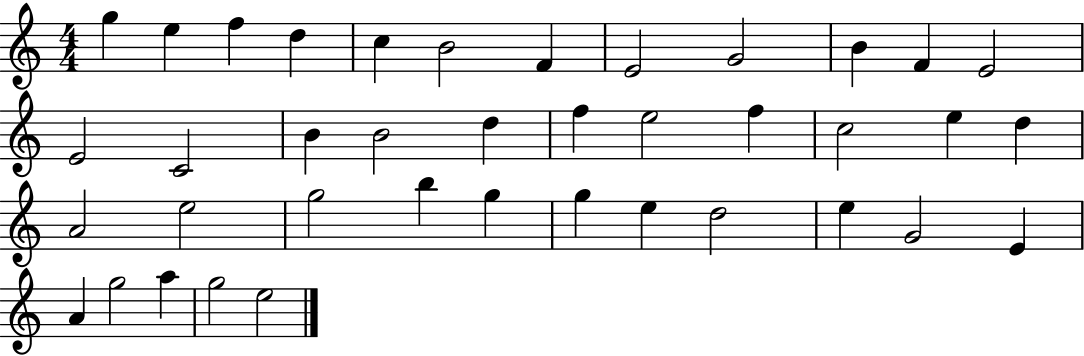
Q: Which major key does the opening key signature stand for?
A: C major